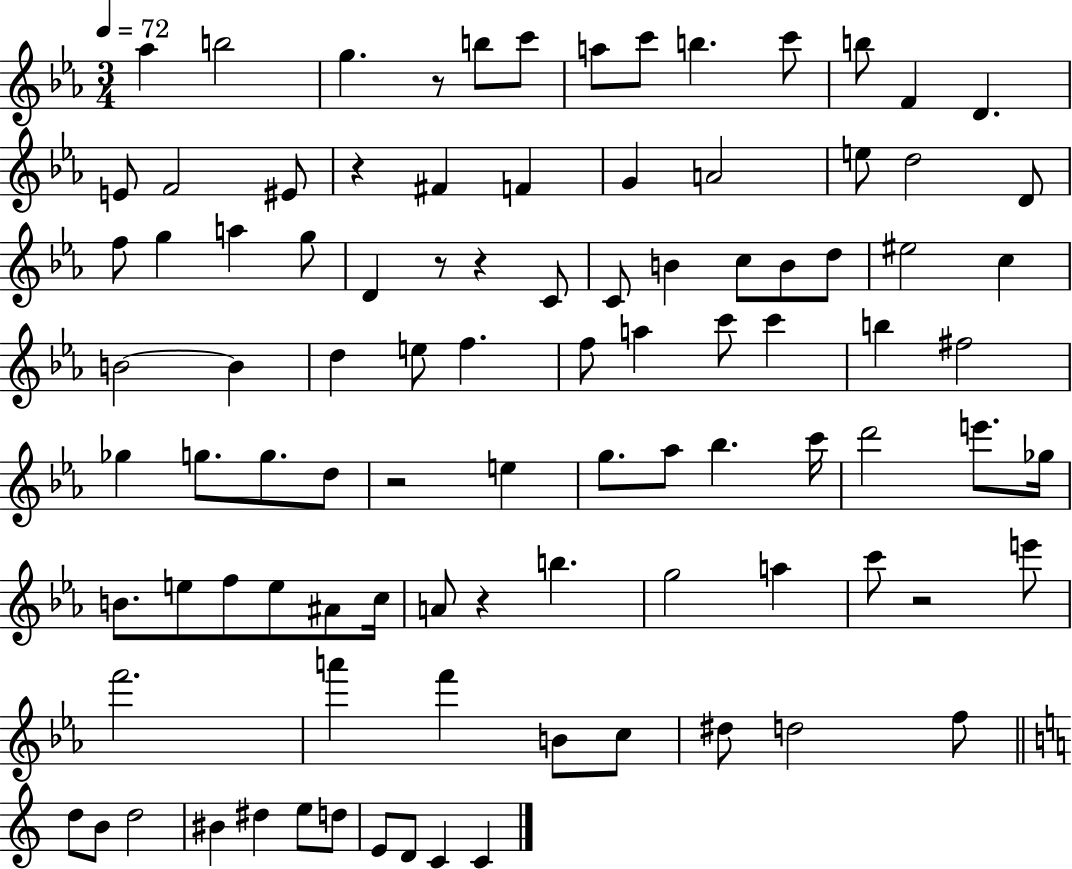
Ab5/q B5/h G5/q. R/e B5/e C6/e A5/e C6/e B5/q. C6/e B5/e F4/q D4/q. E4/e F4/h E#4/e R/q F#4/q F4/q G4/q A4/h E5/e D5/h D4/e F5/e G5/q A5/q G5/e D4/q R/e R/q C4/e C4/e B4/q C5/e B4/e D5/e E#5/h C5/q B4/h B4/q D5/q E5/e F5/q. F5/e A5/q C6/e C6/q B5/q F#5/h Gb5/q G5/e. G5/e. D5/e R/h E5/q G5/e. Ab5/e Bb5/q. C6/s D6/h E6/e. Gb5/s B4/e. E5/e F5/e E5/e A#4/e C5/s A4/e R/q B5/q. G5/h A5/q C6/e R/h E6/e F6/h. A6/q F6/q B4/e C5/e D#5/e D5/h F5/e D5/e B4/e D5/h B#4/q D#5/q E5/e D5/e E4/e D4/e C4/q C4/q